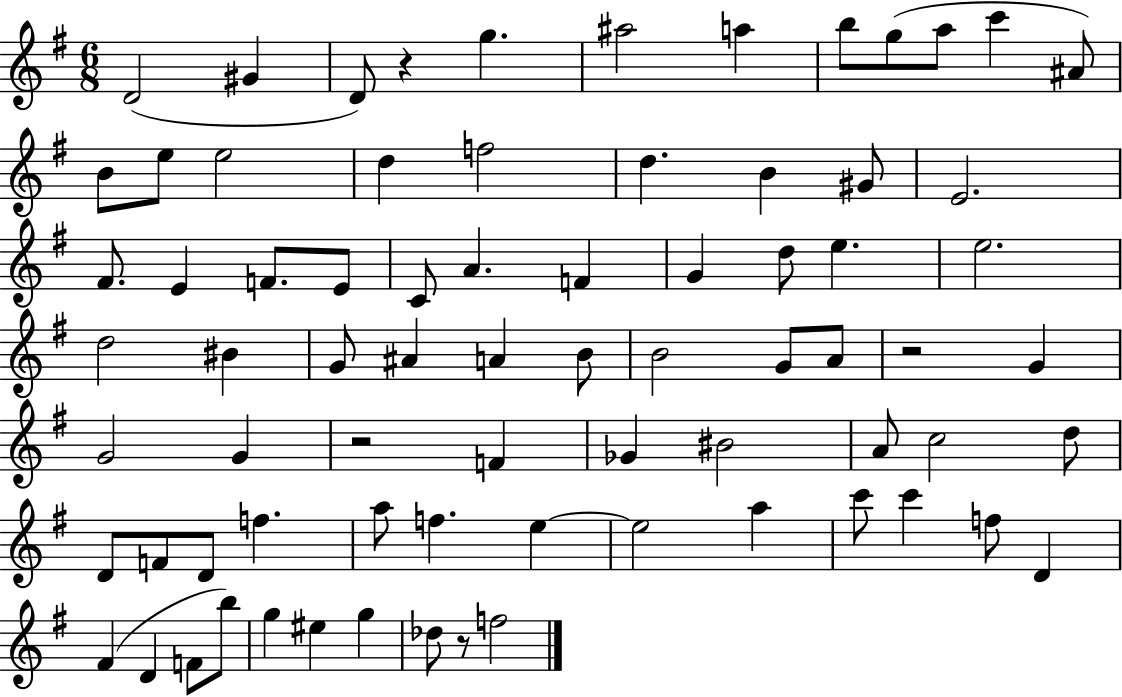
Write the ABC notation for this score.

X:1
T:
M:6/8
L:1/8
K:G
(D4 ^G2 | D) z2 g3 | ^a4 =a2 | b (g a c'2 ^A) |
B e e4 | d2 =f4 | d3 B2 ^G | E6 |
F3/2 E2 =F3/2 E | C A3 =F2 | G2 d e3 | e6 |
d4 ^B2 | G ^A2 =A2 B | B4 G A | z4 G2 |
G4 G2 | z4 =F2 | _G2 ^B4 | A c4 d |
D =F D =f3 | a =f3 e2- | e4 a2 | c' c'2 =f D2 |
(F2 D2 =F b) | g2 ^e2 g2 | _d z =f4 |]